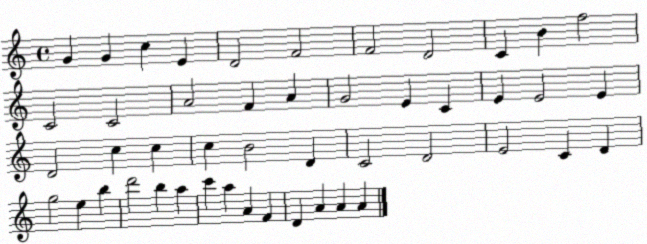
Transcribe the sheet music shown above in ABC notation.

X:1
T:
M:C
L:1/8
K:C
G2 G2 c2 E2 | D4 F4 | F4 D4 | C2 B2 f4 |
C4 C4 | A4 F2 A2 | G4 E2 C2 | E2 E4 E2 |
D4 c2 c2 | c2 B4 D2 | C4 D4 | E4 C2 D2 |
g4 e2 b2 | d'4 b2 a2 | c'2 a2 A2 F2 | D2 A2 A2 A2 |]